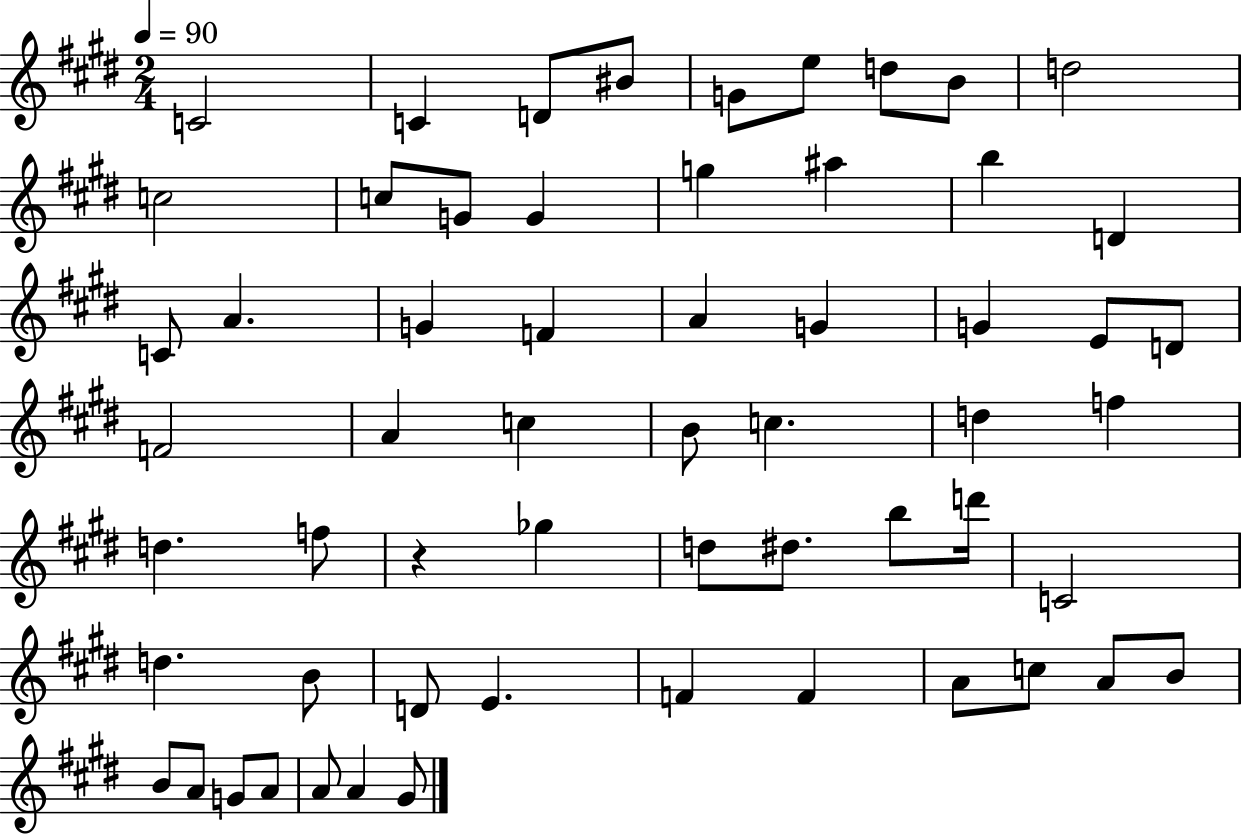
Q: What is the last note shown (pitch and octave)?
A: G#4